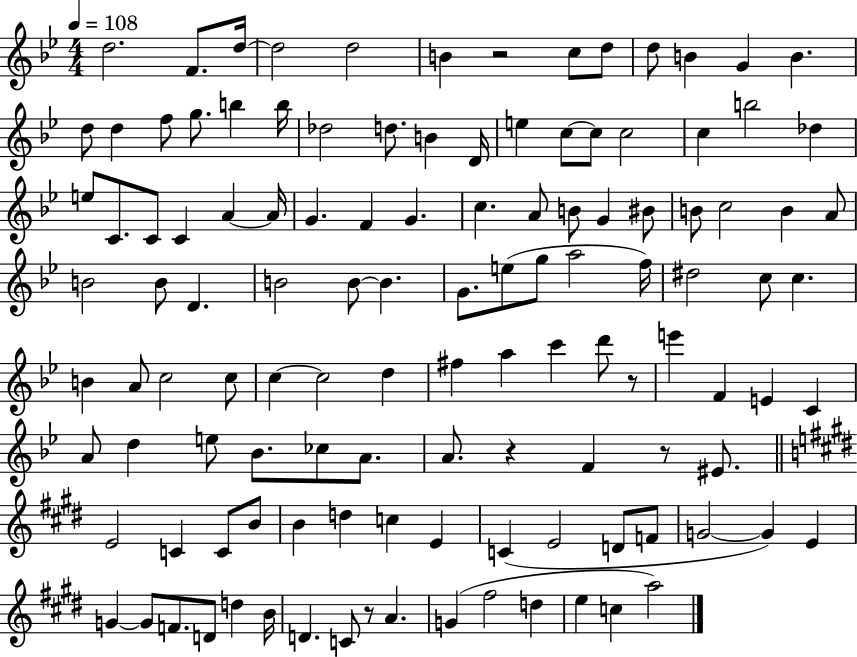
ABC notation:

X:1
T:
M:4/4
L:1/8
Q:1/4=108
K:Bb
d6 F3/2 d/2- | d4 d4 | =B2 z4 c d | d =B2 G2 =B3 |
d d2 f g3/2 =b2 =b/2 | _d4 =d3/2 =B2 =D/2 | =e2 c- c c4 | c2 =b4 _d2 |
=e C3/2 C C2 A2- A/2 | G3 F2 G3 | c3 A =B G2 ^B | =B c4 =B2 A |
=B4 =B D3 | =B4 =B- =B3 | G3/2 (=e g a4 f/2) | ^d4 c c3 |
=B2 A c4 c | c2- c4 d2 | ^f2 a2 c'2 d' z | =e'2 F2 =E2 C2 |
A d2 =e B3/2 _c A3/2 | A3/2 z2 F2 z ^E3/2 ||
K:E
E4 =C2 =C B | B2 =d2 =c2 E2 | (=C2 E4 =D =F | =G4- =G2) E2 |
=G2- =G =F3/2 =D =d2 B/2 | =D3 =C z A3 | (=G2 f4 =d2 | e2 =c2 a4) |]